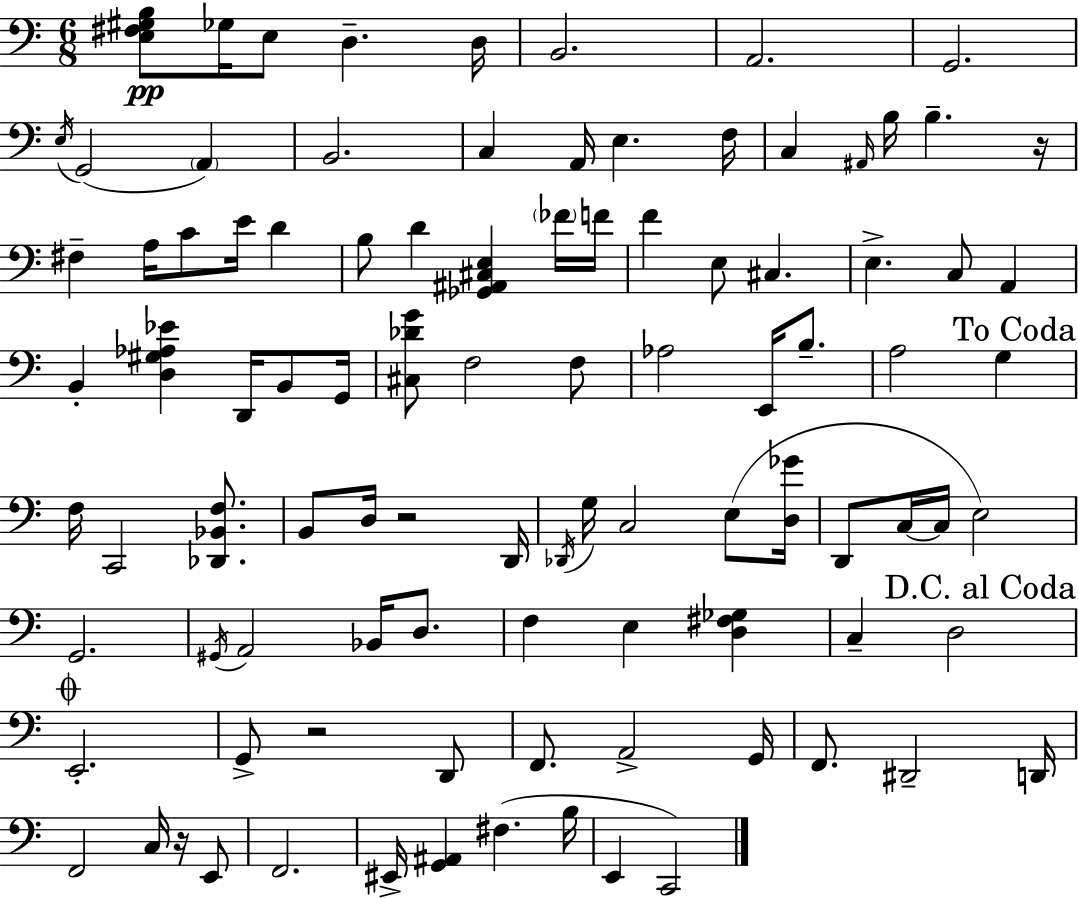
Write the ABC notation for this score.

X:1
T:
M:6/8
L:1/8
K:C clef=bass
!pp![E,^F,^G,B,] _G,/2 E, !tenuto!D,3 D,/2 | B,,6 | A,,6 | G,,6 |
{/E,/2} (G,,4 A,,2) | B,,6 | C,2 A,,/2 E,3 F,/2 | C,2 {^A,,/2} B,/2 !tenuto!B,3 z/2 |
!tenuto!^F,2 A,/2 C E/2 D2 | B, D2 [_G,,^A,,^C,E,]2 _F/2 =F/2 | F2 E, ^C,3 | !accent!E,3 C, A,,2 |
.B,,2 [D,^G,_A,_E]2 D,,/2 B,, =G,,/2 | [^C,_DG] F,4 F, | _A,4 E,,/2 !tenuto!B,3/2 | A,4 G,2 "^To Coda"|
F,/2 C,,4 [_D,,_B,,F,]3/2 | B,, D,/2 z4 D,,/2 | {/_D,,/2} G,/2 C,4 (E, [=D,_G]/2 | D,, C,/2- C,/2 E,4) |
G,,6 | {/^G,,/2} A,,4 _B,,/2 D,3/2 | F,2 E,2 [D,^F,_G,]2 | !tenuto!C,2 D,4 "^D.C. al Coda"|
!coda!.E,,6 | !accent!G,, z4 D,, | F,,3/2 !accent!A,,4 G,,/2 | F,,3/2 !tenuto!^D,,4 =D,,/2 |
F,,4 C,/2 z/2 E,, | F,,6 | !accent!^E,,/2 [G,,^A,,]2 (^F,3 B,/2 | E,,2 C,,4) |]